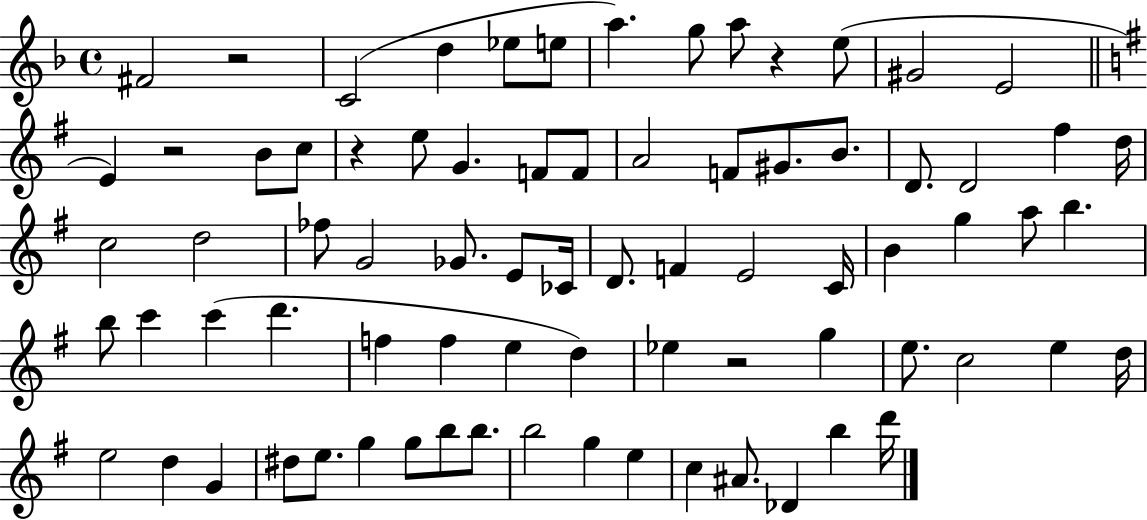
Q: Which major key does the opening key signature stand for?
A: F major